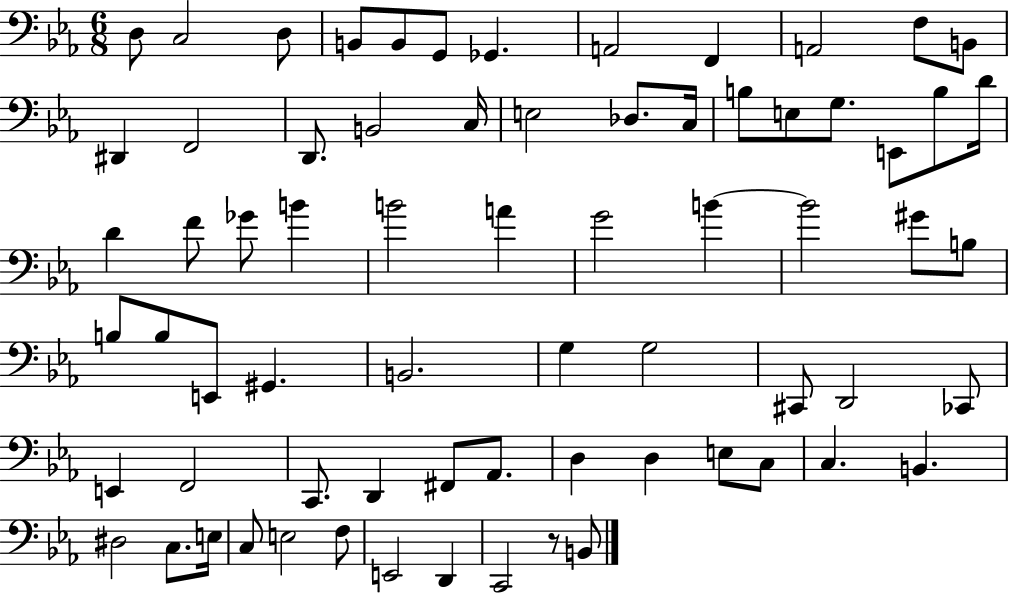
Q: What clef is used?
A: bass